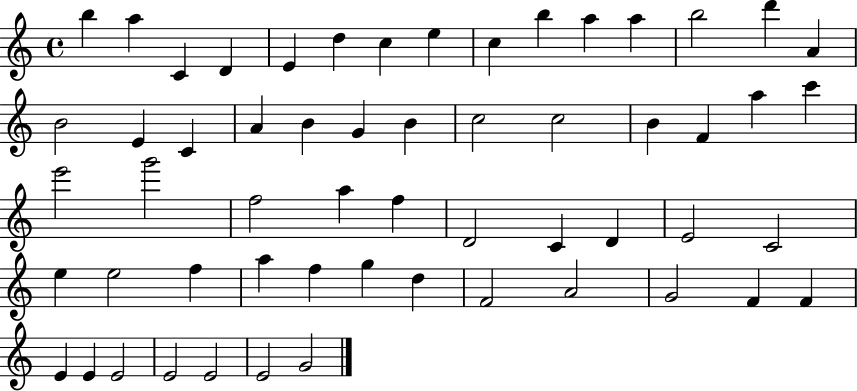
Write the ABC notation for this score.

X:1
T:
M:C
L:1/8
K:C
b2 a2 C2 D2 | E2 d2 c2 e2 | c2 b2 a2 a2 | b4 d'2 A2 |
B4 E2 C2 | A2 B2 G2 B2 | c4 c4 | B2 F2 a2 c'2 |
e'4 g'4 | f4 a2 f2 | D4 C2 D2 | E4 C4 |
e2 e4 f2 | a2 f2 g2 d2 | F4 A4 | G4 F2 F2 |
E2 E2 E4 | E4 E4 | E4 G4 |]